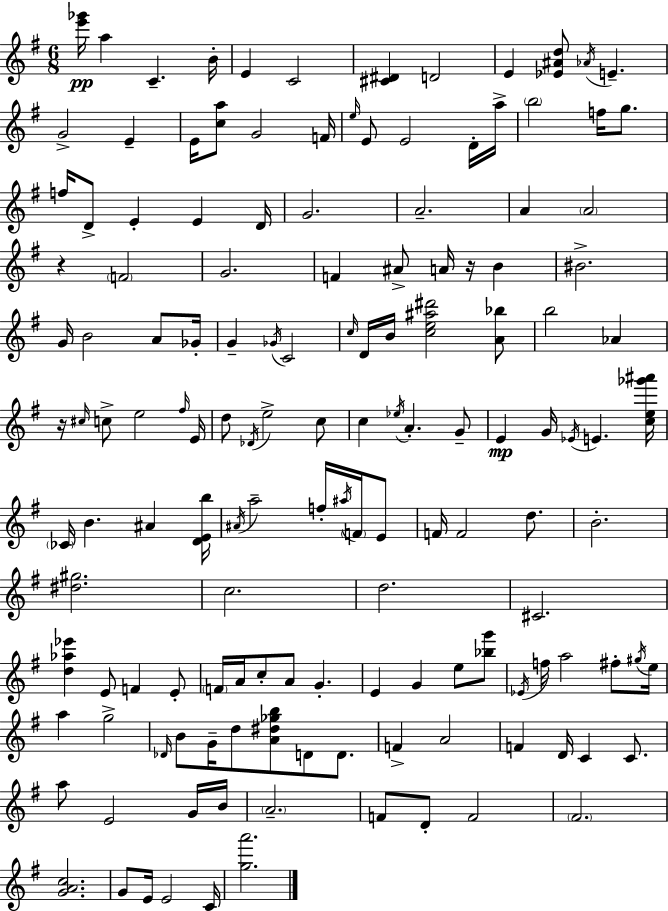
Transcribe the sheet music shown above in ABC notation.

X:1
T:
M:6/8
L:1/8
K:G
!pp![e'_g']/2 a2 !tenuto!C3 .B/2 | E2 C4 | [^C^D]2 =D4 | E2 [_E^Ad] {/_A/2} !tenuto!=E3 |
!accent!G4 !tenuto!E2 | E/2 [ca] G4 =F/2 | {e/2} E E4 .D/2 !accent!a/2 | b4 =f/2 g3/2 |
=f/2 !accent!D .E2 E2 D/2 | G6 | !tenuto!A6 | A2 A4 |
z2 =F4 | G6 | =F2 !accent!^A =A/2 z/2 B2 | !accent!^B6 |
G/2 B4 A ._G/2 | !tenuto!G2 {/_G/2} C4 | {c/2} D/2 B/2 [ce^a^d']4 [=A_b] | b4 _A2 |
z/2 {^c/2} !accent!=c e4 {f/2} E/2 | d {/_D/2} !accent!e4 c | c2 {/_e/2} .A3 !tenuto!G | !mp!E2 G/2 {/_E/2} =E3 [c=e_g'^a']/2 |
_C/2 B3 ^A2 [DEb]/2 | {/^A/2} !tenuto!=a4 .=f/2 {/^a/2} =F/2 E | =F/2 =F4 d3/2 | .B6 |
[^d^g]6 | c6 | d6 | ^C6 |
[d_a_e']2 =E =F2 .=E | =F/2 A/2 .c A .G3 | E2 G2 e [_bg'] | {/_E/2} =f/2 a4 .^f {/^g/2} =e/2 |
a2 !accent!g4 | {_D/2} B !tenuto!G/2 =d [A^d_gb] =D =D3/2 | !accent!=F2 A4 | =F2 D/2 C2 C3/2 |
a E4 G/2 B/2 | !tenuto!A6 | =F .D =F4 | F6 |
[GAc]6 | G E/2 E4 C/2 | [ga']6 |]